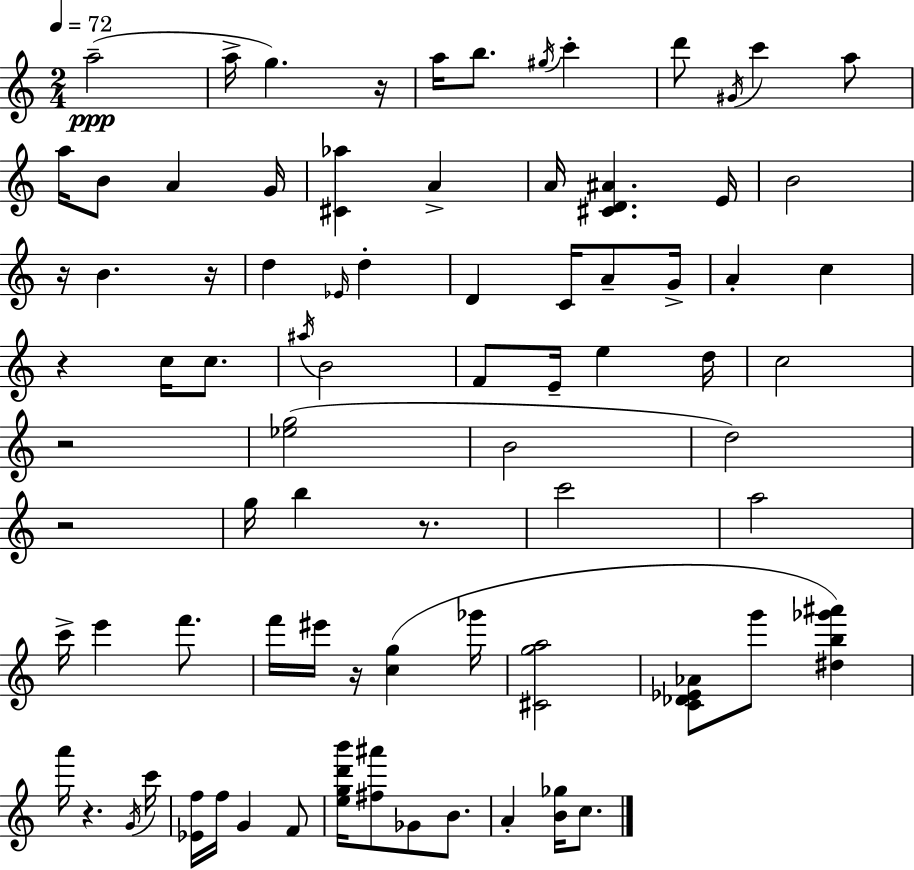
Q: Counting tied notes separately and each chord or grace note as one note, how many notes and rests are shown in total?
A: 81